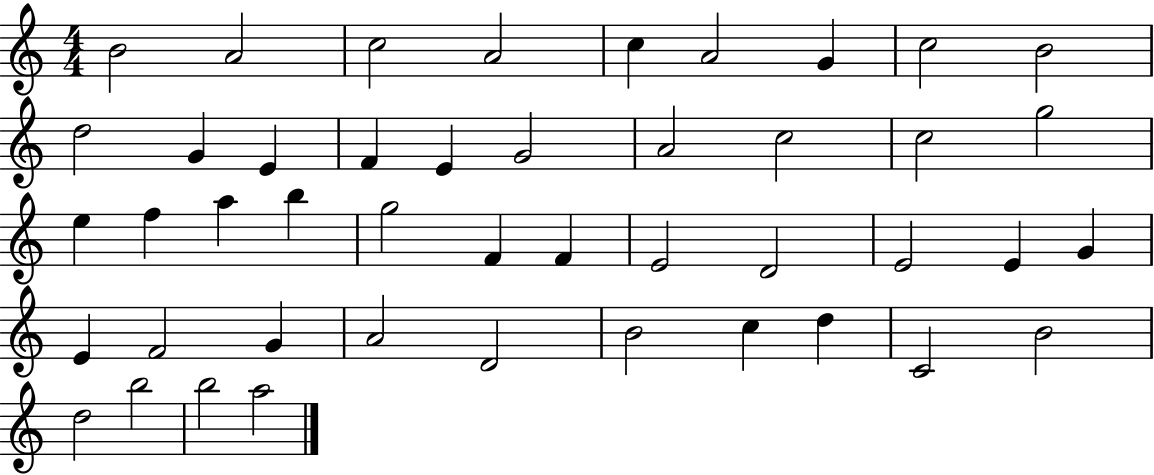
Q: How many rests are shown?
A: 0